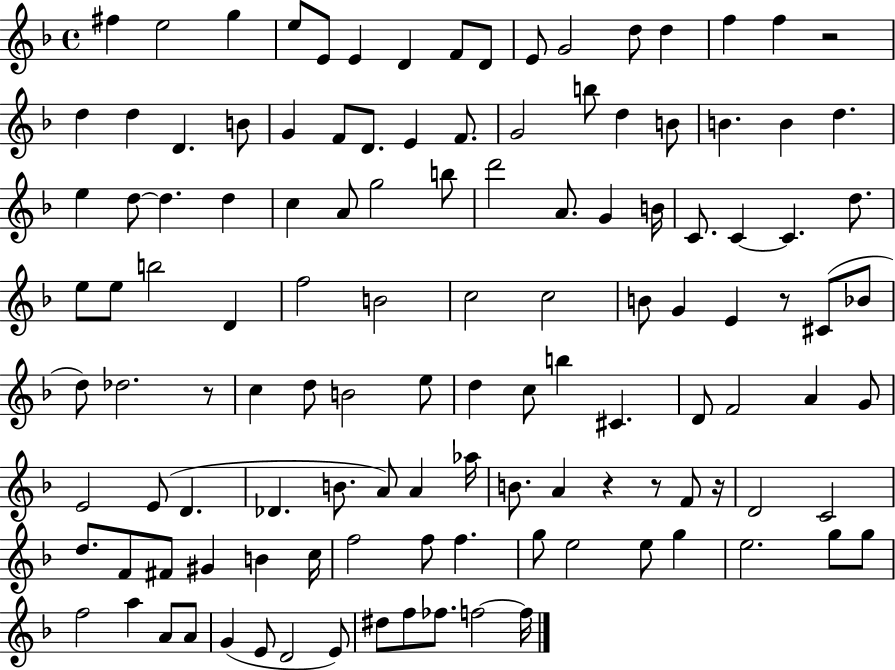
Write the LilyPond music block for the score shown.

{
  \clef treble
  \time 4/4
  \defaultTimeSignature
  \key f \major
  fis''4 e''2 g''4 | e''8 e'8 e'4 d'4 f'8 d'8 | e'8 g'2 d''8 d''4 | f''4 f''4 r2 | \break d''4 d''4 d'4. b'8 | g'4 f'8 d'8. e'4 f'8. | g'2 b''8 d''4 b'8 | b'4. b'4 d''4. | \break e''4 d''8~ d''4. d''4 | c''4 a'8 g''2 b''8 | d'''2 a'8. g'4 b'16 | c'8. c'4~ c'4. d''8. | \break e''8 e''8 b''2 d'4 | f''2 b'2 | c''2 c''2 | b'8 g'4 e'4 r8 cis'8( bes'8 | \break d''8) des''2. r8 | c''4 d''8 b'2 e''8 | d''4 c''8 b''4 cis'4. | d'8 f'2 a'4 g'8 | \break e'2 e'8( d'4. | des'4. b'8. a'8) a'4 aes''16 | b'8. a'4 r4 r8 f'8 r16 | d'2 c'2 | \break d''8. f'8 fis'8 gis'4 b'4 c''16 | f''2 f''8 f''4. | g''8 e''2 e''8 g''4 | e''2. g''8 g''8 | \break f''2 a''4 a'8 a'8 | g'4( e'8 d'2 e'8) | dis''8 f''8 fes''8. f''2~ f''16 | \bar "|."
}